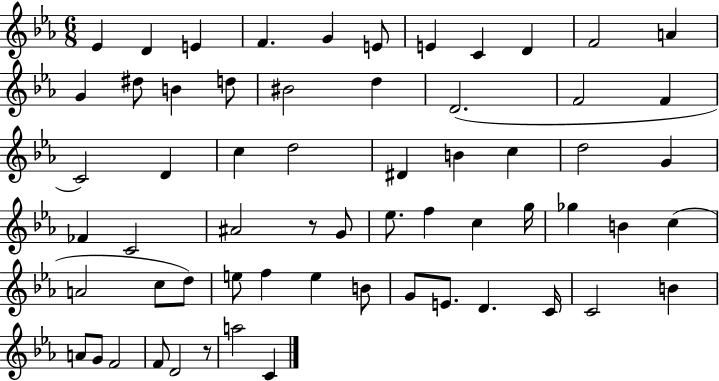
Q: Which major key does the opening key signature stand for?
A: Eb major